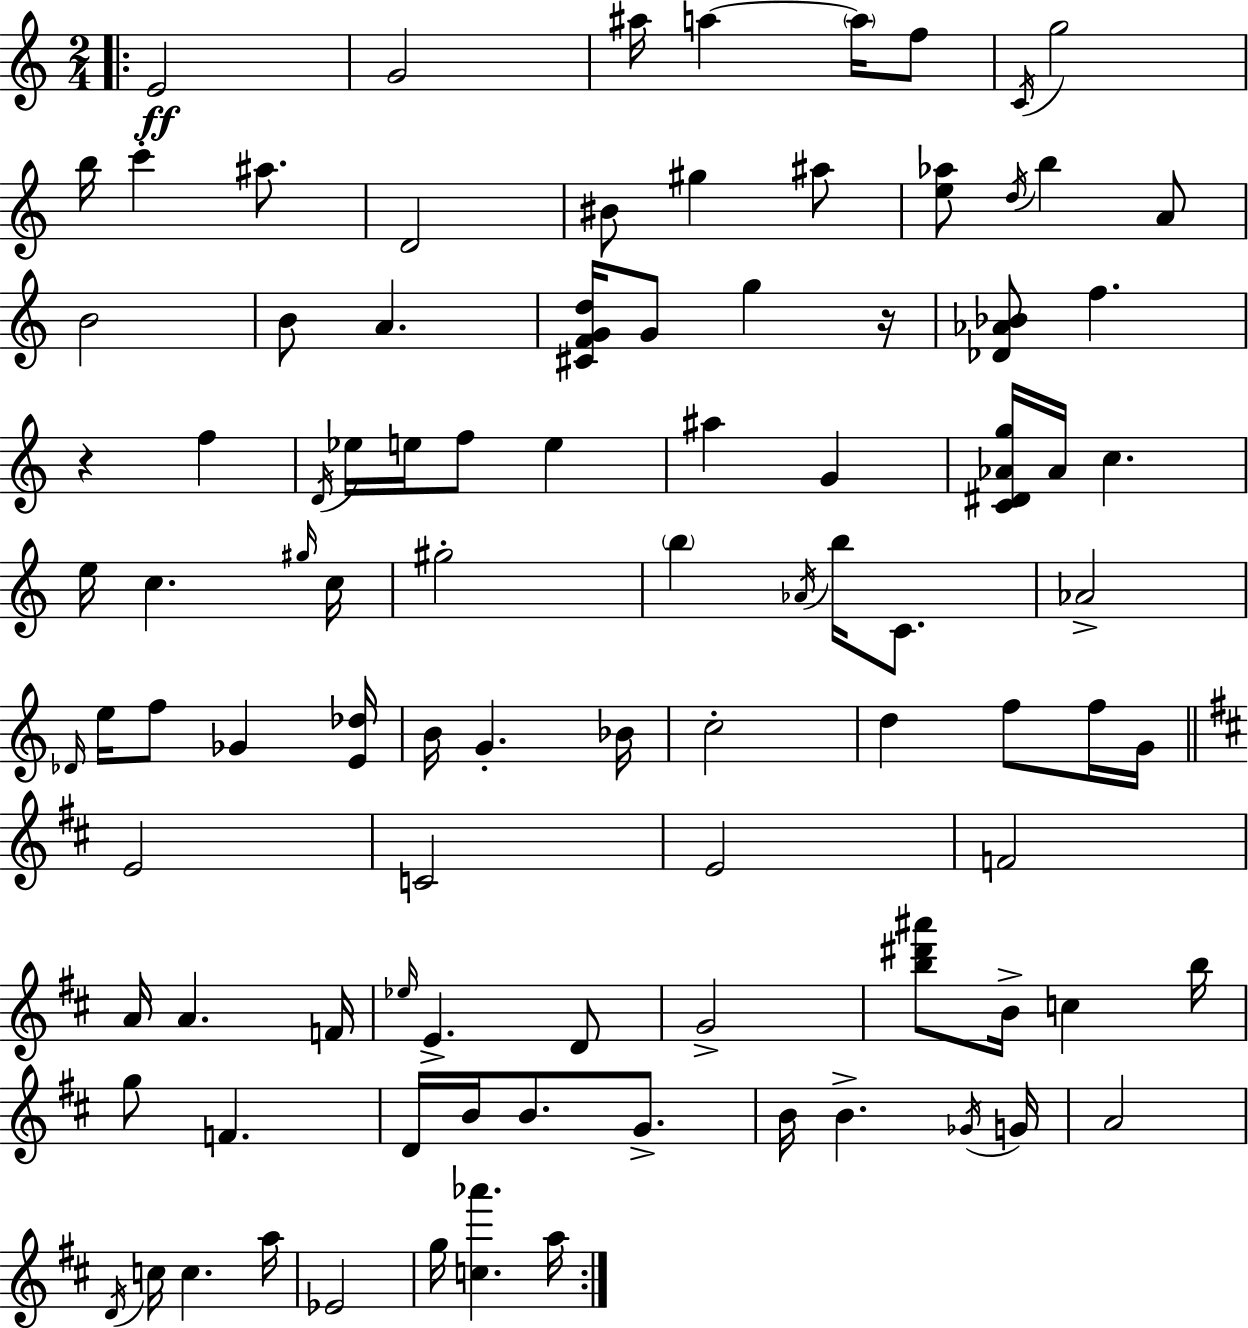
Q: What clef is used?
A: treble